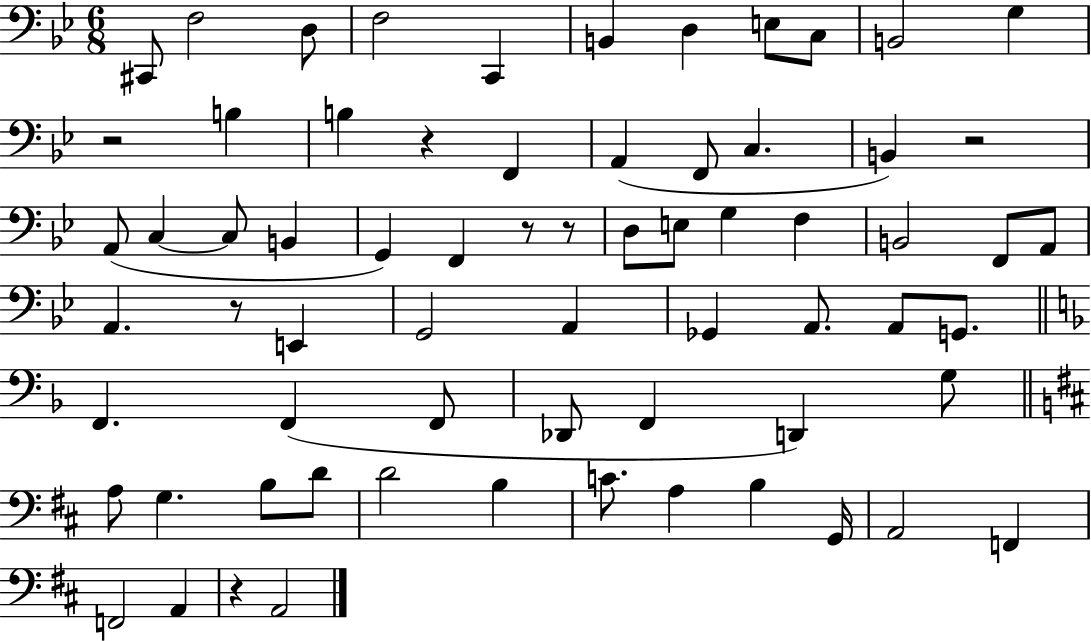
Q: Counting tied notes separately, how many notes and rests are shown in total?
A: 68